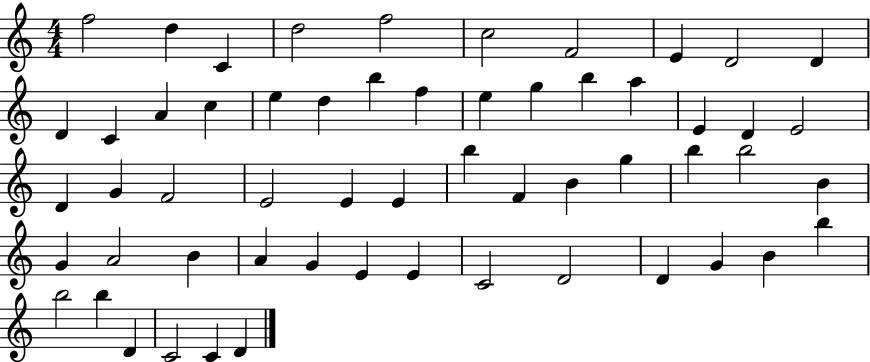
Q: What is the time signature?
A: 4/4